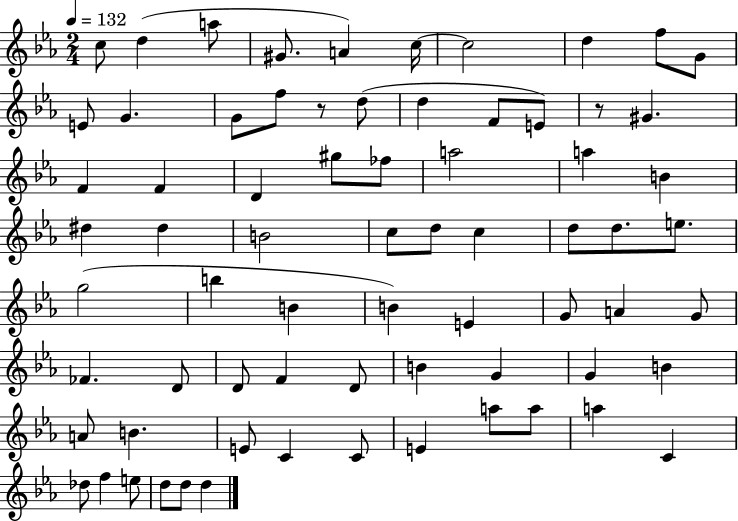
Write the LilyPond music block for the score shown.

{
  \clef treble
  \numericTimeSignature
  \time 2/4
  \key ees \major
  \tempo 4 = 132
  c''8 d''4( a''8 | gis'8. a'4) c''16~ | c''2 | d''4 f''8 g'8 | \break e'8 g'4. | g'8 f''8 r8 d''8( | d''4 f'8 e'8) | r8 gis'4. | \break f'4 f'4 | d'4 gis''8 fes''8 | a''2 | a''4 b'4 | \break dis''4 dis''4 | b'2 | c''8 d''8 c''4 | d''8 d''8. e''8. | \break g''2( | b''4 b'4 | b'4) e'4 | g'8 a'4 g'8 | \break fes'4. d'8 | d'8 f'4 d'8 | b'4 g'4 | g'4 b'4 | \break a'8 b'4. | e'8 c'4 c'8 | e'4 a''8 a''8 | a''4 c'4 | \break des''8 f''4 e''8 | d''8 d''8 d''4 | \bar "|."
}